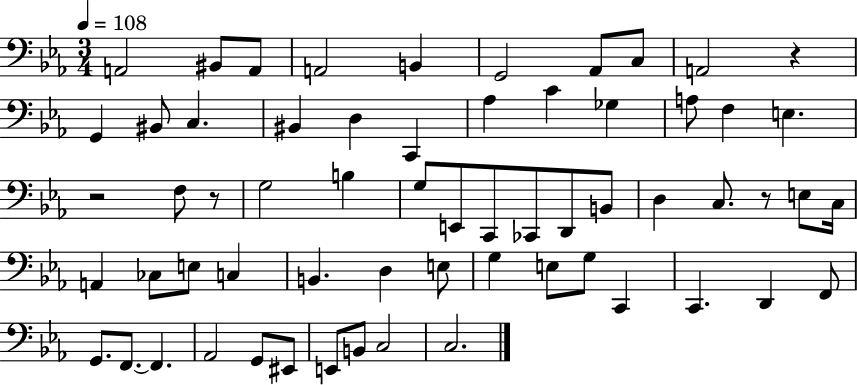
X:1
T:
M:3/4
L:1/8
Q:1/4=108
K:Eb clef=bass
=A,,4 ^B,, =A,, | =A,,4 =B,,2 | G,,4 A,, C, | =A,,4 z2 |
G,,2 ^B,, C,3 | ^B,,2 D,2 C,,2 | A,2 C2 _G,2 | =A, F,2 =E,3 |
z4 F, z | G,4 =B,2 | G, =E,, C,, _C,, D,, =B,, | D,2 C,3/2 z =E, C,/2 |
=A,,2 _C, =E, =C,2 | =B,,3 D,2 =E, | G,2 =E, G, C,,2 | C,,3 D,,2 F,, |
G,,3/2 F,,3/2- F,,3 | A,,4 G,, ^E,, | =E,, =B,, C,4 | C,6 |]